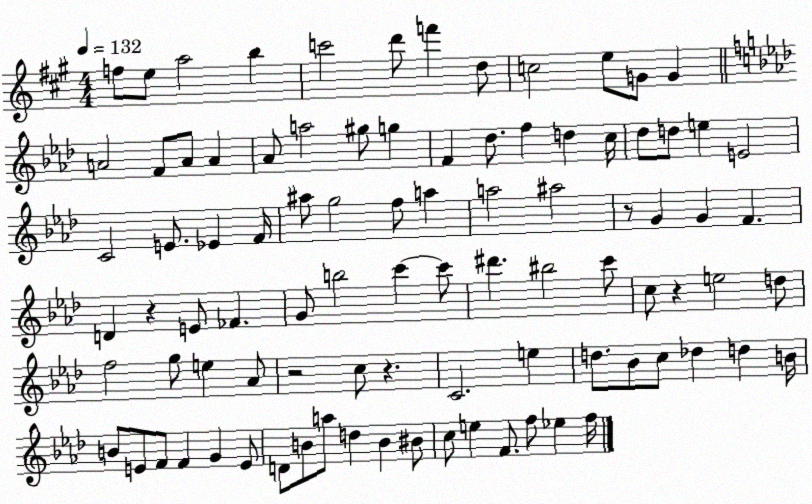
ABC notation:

X:1
T:
M:4/4
L:1/8
Q:1/4=132
K:A
=f e a4 b2 | =c'4 d' =f'2 d | =c4 e =G =G2 ||
K:Fm
=A4 F =A =A2 | A =a4 ^g =g2 | F2 d3/2 f2 =d2 c/2 | d =d =e2 =E4 |
C4 =E3/2 _E2 F/2 | ^a g4 f =a2 | =a4 ^a4 | z G2 G2 F3 |
=D2 z2 =E _F3 | G =b4 c'2- c' | ^d'3 ^b4 c' | c z2 =e4 =d |
f4 g =e2 A | z4 c z3 | C6 =e2 | =d3/2 B c _d2 =d2 =B/2 |
=B =E F F2 G2 =E | =D =B =a =d2 =B2 ^B | c =e2 F3/2 f _e2 f/2 |]